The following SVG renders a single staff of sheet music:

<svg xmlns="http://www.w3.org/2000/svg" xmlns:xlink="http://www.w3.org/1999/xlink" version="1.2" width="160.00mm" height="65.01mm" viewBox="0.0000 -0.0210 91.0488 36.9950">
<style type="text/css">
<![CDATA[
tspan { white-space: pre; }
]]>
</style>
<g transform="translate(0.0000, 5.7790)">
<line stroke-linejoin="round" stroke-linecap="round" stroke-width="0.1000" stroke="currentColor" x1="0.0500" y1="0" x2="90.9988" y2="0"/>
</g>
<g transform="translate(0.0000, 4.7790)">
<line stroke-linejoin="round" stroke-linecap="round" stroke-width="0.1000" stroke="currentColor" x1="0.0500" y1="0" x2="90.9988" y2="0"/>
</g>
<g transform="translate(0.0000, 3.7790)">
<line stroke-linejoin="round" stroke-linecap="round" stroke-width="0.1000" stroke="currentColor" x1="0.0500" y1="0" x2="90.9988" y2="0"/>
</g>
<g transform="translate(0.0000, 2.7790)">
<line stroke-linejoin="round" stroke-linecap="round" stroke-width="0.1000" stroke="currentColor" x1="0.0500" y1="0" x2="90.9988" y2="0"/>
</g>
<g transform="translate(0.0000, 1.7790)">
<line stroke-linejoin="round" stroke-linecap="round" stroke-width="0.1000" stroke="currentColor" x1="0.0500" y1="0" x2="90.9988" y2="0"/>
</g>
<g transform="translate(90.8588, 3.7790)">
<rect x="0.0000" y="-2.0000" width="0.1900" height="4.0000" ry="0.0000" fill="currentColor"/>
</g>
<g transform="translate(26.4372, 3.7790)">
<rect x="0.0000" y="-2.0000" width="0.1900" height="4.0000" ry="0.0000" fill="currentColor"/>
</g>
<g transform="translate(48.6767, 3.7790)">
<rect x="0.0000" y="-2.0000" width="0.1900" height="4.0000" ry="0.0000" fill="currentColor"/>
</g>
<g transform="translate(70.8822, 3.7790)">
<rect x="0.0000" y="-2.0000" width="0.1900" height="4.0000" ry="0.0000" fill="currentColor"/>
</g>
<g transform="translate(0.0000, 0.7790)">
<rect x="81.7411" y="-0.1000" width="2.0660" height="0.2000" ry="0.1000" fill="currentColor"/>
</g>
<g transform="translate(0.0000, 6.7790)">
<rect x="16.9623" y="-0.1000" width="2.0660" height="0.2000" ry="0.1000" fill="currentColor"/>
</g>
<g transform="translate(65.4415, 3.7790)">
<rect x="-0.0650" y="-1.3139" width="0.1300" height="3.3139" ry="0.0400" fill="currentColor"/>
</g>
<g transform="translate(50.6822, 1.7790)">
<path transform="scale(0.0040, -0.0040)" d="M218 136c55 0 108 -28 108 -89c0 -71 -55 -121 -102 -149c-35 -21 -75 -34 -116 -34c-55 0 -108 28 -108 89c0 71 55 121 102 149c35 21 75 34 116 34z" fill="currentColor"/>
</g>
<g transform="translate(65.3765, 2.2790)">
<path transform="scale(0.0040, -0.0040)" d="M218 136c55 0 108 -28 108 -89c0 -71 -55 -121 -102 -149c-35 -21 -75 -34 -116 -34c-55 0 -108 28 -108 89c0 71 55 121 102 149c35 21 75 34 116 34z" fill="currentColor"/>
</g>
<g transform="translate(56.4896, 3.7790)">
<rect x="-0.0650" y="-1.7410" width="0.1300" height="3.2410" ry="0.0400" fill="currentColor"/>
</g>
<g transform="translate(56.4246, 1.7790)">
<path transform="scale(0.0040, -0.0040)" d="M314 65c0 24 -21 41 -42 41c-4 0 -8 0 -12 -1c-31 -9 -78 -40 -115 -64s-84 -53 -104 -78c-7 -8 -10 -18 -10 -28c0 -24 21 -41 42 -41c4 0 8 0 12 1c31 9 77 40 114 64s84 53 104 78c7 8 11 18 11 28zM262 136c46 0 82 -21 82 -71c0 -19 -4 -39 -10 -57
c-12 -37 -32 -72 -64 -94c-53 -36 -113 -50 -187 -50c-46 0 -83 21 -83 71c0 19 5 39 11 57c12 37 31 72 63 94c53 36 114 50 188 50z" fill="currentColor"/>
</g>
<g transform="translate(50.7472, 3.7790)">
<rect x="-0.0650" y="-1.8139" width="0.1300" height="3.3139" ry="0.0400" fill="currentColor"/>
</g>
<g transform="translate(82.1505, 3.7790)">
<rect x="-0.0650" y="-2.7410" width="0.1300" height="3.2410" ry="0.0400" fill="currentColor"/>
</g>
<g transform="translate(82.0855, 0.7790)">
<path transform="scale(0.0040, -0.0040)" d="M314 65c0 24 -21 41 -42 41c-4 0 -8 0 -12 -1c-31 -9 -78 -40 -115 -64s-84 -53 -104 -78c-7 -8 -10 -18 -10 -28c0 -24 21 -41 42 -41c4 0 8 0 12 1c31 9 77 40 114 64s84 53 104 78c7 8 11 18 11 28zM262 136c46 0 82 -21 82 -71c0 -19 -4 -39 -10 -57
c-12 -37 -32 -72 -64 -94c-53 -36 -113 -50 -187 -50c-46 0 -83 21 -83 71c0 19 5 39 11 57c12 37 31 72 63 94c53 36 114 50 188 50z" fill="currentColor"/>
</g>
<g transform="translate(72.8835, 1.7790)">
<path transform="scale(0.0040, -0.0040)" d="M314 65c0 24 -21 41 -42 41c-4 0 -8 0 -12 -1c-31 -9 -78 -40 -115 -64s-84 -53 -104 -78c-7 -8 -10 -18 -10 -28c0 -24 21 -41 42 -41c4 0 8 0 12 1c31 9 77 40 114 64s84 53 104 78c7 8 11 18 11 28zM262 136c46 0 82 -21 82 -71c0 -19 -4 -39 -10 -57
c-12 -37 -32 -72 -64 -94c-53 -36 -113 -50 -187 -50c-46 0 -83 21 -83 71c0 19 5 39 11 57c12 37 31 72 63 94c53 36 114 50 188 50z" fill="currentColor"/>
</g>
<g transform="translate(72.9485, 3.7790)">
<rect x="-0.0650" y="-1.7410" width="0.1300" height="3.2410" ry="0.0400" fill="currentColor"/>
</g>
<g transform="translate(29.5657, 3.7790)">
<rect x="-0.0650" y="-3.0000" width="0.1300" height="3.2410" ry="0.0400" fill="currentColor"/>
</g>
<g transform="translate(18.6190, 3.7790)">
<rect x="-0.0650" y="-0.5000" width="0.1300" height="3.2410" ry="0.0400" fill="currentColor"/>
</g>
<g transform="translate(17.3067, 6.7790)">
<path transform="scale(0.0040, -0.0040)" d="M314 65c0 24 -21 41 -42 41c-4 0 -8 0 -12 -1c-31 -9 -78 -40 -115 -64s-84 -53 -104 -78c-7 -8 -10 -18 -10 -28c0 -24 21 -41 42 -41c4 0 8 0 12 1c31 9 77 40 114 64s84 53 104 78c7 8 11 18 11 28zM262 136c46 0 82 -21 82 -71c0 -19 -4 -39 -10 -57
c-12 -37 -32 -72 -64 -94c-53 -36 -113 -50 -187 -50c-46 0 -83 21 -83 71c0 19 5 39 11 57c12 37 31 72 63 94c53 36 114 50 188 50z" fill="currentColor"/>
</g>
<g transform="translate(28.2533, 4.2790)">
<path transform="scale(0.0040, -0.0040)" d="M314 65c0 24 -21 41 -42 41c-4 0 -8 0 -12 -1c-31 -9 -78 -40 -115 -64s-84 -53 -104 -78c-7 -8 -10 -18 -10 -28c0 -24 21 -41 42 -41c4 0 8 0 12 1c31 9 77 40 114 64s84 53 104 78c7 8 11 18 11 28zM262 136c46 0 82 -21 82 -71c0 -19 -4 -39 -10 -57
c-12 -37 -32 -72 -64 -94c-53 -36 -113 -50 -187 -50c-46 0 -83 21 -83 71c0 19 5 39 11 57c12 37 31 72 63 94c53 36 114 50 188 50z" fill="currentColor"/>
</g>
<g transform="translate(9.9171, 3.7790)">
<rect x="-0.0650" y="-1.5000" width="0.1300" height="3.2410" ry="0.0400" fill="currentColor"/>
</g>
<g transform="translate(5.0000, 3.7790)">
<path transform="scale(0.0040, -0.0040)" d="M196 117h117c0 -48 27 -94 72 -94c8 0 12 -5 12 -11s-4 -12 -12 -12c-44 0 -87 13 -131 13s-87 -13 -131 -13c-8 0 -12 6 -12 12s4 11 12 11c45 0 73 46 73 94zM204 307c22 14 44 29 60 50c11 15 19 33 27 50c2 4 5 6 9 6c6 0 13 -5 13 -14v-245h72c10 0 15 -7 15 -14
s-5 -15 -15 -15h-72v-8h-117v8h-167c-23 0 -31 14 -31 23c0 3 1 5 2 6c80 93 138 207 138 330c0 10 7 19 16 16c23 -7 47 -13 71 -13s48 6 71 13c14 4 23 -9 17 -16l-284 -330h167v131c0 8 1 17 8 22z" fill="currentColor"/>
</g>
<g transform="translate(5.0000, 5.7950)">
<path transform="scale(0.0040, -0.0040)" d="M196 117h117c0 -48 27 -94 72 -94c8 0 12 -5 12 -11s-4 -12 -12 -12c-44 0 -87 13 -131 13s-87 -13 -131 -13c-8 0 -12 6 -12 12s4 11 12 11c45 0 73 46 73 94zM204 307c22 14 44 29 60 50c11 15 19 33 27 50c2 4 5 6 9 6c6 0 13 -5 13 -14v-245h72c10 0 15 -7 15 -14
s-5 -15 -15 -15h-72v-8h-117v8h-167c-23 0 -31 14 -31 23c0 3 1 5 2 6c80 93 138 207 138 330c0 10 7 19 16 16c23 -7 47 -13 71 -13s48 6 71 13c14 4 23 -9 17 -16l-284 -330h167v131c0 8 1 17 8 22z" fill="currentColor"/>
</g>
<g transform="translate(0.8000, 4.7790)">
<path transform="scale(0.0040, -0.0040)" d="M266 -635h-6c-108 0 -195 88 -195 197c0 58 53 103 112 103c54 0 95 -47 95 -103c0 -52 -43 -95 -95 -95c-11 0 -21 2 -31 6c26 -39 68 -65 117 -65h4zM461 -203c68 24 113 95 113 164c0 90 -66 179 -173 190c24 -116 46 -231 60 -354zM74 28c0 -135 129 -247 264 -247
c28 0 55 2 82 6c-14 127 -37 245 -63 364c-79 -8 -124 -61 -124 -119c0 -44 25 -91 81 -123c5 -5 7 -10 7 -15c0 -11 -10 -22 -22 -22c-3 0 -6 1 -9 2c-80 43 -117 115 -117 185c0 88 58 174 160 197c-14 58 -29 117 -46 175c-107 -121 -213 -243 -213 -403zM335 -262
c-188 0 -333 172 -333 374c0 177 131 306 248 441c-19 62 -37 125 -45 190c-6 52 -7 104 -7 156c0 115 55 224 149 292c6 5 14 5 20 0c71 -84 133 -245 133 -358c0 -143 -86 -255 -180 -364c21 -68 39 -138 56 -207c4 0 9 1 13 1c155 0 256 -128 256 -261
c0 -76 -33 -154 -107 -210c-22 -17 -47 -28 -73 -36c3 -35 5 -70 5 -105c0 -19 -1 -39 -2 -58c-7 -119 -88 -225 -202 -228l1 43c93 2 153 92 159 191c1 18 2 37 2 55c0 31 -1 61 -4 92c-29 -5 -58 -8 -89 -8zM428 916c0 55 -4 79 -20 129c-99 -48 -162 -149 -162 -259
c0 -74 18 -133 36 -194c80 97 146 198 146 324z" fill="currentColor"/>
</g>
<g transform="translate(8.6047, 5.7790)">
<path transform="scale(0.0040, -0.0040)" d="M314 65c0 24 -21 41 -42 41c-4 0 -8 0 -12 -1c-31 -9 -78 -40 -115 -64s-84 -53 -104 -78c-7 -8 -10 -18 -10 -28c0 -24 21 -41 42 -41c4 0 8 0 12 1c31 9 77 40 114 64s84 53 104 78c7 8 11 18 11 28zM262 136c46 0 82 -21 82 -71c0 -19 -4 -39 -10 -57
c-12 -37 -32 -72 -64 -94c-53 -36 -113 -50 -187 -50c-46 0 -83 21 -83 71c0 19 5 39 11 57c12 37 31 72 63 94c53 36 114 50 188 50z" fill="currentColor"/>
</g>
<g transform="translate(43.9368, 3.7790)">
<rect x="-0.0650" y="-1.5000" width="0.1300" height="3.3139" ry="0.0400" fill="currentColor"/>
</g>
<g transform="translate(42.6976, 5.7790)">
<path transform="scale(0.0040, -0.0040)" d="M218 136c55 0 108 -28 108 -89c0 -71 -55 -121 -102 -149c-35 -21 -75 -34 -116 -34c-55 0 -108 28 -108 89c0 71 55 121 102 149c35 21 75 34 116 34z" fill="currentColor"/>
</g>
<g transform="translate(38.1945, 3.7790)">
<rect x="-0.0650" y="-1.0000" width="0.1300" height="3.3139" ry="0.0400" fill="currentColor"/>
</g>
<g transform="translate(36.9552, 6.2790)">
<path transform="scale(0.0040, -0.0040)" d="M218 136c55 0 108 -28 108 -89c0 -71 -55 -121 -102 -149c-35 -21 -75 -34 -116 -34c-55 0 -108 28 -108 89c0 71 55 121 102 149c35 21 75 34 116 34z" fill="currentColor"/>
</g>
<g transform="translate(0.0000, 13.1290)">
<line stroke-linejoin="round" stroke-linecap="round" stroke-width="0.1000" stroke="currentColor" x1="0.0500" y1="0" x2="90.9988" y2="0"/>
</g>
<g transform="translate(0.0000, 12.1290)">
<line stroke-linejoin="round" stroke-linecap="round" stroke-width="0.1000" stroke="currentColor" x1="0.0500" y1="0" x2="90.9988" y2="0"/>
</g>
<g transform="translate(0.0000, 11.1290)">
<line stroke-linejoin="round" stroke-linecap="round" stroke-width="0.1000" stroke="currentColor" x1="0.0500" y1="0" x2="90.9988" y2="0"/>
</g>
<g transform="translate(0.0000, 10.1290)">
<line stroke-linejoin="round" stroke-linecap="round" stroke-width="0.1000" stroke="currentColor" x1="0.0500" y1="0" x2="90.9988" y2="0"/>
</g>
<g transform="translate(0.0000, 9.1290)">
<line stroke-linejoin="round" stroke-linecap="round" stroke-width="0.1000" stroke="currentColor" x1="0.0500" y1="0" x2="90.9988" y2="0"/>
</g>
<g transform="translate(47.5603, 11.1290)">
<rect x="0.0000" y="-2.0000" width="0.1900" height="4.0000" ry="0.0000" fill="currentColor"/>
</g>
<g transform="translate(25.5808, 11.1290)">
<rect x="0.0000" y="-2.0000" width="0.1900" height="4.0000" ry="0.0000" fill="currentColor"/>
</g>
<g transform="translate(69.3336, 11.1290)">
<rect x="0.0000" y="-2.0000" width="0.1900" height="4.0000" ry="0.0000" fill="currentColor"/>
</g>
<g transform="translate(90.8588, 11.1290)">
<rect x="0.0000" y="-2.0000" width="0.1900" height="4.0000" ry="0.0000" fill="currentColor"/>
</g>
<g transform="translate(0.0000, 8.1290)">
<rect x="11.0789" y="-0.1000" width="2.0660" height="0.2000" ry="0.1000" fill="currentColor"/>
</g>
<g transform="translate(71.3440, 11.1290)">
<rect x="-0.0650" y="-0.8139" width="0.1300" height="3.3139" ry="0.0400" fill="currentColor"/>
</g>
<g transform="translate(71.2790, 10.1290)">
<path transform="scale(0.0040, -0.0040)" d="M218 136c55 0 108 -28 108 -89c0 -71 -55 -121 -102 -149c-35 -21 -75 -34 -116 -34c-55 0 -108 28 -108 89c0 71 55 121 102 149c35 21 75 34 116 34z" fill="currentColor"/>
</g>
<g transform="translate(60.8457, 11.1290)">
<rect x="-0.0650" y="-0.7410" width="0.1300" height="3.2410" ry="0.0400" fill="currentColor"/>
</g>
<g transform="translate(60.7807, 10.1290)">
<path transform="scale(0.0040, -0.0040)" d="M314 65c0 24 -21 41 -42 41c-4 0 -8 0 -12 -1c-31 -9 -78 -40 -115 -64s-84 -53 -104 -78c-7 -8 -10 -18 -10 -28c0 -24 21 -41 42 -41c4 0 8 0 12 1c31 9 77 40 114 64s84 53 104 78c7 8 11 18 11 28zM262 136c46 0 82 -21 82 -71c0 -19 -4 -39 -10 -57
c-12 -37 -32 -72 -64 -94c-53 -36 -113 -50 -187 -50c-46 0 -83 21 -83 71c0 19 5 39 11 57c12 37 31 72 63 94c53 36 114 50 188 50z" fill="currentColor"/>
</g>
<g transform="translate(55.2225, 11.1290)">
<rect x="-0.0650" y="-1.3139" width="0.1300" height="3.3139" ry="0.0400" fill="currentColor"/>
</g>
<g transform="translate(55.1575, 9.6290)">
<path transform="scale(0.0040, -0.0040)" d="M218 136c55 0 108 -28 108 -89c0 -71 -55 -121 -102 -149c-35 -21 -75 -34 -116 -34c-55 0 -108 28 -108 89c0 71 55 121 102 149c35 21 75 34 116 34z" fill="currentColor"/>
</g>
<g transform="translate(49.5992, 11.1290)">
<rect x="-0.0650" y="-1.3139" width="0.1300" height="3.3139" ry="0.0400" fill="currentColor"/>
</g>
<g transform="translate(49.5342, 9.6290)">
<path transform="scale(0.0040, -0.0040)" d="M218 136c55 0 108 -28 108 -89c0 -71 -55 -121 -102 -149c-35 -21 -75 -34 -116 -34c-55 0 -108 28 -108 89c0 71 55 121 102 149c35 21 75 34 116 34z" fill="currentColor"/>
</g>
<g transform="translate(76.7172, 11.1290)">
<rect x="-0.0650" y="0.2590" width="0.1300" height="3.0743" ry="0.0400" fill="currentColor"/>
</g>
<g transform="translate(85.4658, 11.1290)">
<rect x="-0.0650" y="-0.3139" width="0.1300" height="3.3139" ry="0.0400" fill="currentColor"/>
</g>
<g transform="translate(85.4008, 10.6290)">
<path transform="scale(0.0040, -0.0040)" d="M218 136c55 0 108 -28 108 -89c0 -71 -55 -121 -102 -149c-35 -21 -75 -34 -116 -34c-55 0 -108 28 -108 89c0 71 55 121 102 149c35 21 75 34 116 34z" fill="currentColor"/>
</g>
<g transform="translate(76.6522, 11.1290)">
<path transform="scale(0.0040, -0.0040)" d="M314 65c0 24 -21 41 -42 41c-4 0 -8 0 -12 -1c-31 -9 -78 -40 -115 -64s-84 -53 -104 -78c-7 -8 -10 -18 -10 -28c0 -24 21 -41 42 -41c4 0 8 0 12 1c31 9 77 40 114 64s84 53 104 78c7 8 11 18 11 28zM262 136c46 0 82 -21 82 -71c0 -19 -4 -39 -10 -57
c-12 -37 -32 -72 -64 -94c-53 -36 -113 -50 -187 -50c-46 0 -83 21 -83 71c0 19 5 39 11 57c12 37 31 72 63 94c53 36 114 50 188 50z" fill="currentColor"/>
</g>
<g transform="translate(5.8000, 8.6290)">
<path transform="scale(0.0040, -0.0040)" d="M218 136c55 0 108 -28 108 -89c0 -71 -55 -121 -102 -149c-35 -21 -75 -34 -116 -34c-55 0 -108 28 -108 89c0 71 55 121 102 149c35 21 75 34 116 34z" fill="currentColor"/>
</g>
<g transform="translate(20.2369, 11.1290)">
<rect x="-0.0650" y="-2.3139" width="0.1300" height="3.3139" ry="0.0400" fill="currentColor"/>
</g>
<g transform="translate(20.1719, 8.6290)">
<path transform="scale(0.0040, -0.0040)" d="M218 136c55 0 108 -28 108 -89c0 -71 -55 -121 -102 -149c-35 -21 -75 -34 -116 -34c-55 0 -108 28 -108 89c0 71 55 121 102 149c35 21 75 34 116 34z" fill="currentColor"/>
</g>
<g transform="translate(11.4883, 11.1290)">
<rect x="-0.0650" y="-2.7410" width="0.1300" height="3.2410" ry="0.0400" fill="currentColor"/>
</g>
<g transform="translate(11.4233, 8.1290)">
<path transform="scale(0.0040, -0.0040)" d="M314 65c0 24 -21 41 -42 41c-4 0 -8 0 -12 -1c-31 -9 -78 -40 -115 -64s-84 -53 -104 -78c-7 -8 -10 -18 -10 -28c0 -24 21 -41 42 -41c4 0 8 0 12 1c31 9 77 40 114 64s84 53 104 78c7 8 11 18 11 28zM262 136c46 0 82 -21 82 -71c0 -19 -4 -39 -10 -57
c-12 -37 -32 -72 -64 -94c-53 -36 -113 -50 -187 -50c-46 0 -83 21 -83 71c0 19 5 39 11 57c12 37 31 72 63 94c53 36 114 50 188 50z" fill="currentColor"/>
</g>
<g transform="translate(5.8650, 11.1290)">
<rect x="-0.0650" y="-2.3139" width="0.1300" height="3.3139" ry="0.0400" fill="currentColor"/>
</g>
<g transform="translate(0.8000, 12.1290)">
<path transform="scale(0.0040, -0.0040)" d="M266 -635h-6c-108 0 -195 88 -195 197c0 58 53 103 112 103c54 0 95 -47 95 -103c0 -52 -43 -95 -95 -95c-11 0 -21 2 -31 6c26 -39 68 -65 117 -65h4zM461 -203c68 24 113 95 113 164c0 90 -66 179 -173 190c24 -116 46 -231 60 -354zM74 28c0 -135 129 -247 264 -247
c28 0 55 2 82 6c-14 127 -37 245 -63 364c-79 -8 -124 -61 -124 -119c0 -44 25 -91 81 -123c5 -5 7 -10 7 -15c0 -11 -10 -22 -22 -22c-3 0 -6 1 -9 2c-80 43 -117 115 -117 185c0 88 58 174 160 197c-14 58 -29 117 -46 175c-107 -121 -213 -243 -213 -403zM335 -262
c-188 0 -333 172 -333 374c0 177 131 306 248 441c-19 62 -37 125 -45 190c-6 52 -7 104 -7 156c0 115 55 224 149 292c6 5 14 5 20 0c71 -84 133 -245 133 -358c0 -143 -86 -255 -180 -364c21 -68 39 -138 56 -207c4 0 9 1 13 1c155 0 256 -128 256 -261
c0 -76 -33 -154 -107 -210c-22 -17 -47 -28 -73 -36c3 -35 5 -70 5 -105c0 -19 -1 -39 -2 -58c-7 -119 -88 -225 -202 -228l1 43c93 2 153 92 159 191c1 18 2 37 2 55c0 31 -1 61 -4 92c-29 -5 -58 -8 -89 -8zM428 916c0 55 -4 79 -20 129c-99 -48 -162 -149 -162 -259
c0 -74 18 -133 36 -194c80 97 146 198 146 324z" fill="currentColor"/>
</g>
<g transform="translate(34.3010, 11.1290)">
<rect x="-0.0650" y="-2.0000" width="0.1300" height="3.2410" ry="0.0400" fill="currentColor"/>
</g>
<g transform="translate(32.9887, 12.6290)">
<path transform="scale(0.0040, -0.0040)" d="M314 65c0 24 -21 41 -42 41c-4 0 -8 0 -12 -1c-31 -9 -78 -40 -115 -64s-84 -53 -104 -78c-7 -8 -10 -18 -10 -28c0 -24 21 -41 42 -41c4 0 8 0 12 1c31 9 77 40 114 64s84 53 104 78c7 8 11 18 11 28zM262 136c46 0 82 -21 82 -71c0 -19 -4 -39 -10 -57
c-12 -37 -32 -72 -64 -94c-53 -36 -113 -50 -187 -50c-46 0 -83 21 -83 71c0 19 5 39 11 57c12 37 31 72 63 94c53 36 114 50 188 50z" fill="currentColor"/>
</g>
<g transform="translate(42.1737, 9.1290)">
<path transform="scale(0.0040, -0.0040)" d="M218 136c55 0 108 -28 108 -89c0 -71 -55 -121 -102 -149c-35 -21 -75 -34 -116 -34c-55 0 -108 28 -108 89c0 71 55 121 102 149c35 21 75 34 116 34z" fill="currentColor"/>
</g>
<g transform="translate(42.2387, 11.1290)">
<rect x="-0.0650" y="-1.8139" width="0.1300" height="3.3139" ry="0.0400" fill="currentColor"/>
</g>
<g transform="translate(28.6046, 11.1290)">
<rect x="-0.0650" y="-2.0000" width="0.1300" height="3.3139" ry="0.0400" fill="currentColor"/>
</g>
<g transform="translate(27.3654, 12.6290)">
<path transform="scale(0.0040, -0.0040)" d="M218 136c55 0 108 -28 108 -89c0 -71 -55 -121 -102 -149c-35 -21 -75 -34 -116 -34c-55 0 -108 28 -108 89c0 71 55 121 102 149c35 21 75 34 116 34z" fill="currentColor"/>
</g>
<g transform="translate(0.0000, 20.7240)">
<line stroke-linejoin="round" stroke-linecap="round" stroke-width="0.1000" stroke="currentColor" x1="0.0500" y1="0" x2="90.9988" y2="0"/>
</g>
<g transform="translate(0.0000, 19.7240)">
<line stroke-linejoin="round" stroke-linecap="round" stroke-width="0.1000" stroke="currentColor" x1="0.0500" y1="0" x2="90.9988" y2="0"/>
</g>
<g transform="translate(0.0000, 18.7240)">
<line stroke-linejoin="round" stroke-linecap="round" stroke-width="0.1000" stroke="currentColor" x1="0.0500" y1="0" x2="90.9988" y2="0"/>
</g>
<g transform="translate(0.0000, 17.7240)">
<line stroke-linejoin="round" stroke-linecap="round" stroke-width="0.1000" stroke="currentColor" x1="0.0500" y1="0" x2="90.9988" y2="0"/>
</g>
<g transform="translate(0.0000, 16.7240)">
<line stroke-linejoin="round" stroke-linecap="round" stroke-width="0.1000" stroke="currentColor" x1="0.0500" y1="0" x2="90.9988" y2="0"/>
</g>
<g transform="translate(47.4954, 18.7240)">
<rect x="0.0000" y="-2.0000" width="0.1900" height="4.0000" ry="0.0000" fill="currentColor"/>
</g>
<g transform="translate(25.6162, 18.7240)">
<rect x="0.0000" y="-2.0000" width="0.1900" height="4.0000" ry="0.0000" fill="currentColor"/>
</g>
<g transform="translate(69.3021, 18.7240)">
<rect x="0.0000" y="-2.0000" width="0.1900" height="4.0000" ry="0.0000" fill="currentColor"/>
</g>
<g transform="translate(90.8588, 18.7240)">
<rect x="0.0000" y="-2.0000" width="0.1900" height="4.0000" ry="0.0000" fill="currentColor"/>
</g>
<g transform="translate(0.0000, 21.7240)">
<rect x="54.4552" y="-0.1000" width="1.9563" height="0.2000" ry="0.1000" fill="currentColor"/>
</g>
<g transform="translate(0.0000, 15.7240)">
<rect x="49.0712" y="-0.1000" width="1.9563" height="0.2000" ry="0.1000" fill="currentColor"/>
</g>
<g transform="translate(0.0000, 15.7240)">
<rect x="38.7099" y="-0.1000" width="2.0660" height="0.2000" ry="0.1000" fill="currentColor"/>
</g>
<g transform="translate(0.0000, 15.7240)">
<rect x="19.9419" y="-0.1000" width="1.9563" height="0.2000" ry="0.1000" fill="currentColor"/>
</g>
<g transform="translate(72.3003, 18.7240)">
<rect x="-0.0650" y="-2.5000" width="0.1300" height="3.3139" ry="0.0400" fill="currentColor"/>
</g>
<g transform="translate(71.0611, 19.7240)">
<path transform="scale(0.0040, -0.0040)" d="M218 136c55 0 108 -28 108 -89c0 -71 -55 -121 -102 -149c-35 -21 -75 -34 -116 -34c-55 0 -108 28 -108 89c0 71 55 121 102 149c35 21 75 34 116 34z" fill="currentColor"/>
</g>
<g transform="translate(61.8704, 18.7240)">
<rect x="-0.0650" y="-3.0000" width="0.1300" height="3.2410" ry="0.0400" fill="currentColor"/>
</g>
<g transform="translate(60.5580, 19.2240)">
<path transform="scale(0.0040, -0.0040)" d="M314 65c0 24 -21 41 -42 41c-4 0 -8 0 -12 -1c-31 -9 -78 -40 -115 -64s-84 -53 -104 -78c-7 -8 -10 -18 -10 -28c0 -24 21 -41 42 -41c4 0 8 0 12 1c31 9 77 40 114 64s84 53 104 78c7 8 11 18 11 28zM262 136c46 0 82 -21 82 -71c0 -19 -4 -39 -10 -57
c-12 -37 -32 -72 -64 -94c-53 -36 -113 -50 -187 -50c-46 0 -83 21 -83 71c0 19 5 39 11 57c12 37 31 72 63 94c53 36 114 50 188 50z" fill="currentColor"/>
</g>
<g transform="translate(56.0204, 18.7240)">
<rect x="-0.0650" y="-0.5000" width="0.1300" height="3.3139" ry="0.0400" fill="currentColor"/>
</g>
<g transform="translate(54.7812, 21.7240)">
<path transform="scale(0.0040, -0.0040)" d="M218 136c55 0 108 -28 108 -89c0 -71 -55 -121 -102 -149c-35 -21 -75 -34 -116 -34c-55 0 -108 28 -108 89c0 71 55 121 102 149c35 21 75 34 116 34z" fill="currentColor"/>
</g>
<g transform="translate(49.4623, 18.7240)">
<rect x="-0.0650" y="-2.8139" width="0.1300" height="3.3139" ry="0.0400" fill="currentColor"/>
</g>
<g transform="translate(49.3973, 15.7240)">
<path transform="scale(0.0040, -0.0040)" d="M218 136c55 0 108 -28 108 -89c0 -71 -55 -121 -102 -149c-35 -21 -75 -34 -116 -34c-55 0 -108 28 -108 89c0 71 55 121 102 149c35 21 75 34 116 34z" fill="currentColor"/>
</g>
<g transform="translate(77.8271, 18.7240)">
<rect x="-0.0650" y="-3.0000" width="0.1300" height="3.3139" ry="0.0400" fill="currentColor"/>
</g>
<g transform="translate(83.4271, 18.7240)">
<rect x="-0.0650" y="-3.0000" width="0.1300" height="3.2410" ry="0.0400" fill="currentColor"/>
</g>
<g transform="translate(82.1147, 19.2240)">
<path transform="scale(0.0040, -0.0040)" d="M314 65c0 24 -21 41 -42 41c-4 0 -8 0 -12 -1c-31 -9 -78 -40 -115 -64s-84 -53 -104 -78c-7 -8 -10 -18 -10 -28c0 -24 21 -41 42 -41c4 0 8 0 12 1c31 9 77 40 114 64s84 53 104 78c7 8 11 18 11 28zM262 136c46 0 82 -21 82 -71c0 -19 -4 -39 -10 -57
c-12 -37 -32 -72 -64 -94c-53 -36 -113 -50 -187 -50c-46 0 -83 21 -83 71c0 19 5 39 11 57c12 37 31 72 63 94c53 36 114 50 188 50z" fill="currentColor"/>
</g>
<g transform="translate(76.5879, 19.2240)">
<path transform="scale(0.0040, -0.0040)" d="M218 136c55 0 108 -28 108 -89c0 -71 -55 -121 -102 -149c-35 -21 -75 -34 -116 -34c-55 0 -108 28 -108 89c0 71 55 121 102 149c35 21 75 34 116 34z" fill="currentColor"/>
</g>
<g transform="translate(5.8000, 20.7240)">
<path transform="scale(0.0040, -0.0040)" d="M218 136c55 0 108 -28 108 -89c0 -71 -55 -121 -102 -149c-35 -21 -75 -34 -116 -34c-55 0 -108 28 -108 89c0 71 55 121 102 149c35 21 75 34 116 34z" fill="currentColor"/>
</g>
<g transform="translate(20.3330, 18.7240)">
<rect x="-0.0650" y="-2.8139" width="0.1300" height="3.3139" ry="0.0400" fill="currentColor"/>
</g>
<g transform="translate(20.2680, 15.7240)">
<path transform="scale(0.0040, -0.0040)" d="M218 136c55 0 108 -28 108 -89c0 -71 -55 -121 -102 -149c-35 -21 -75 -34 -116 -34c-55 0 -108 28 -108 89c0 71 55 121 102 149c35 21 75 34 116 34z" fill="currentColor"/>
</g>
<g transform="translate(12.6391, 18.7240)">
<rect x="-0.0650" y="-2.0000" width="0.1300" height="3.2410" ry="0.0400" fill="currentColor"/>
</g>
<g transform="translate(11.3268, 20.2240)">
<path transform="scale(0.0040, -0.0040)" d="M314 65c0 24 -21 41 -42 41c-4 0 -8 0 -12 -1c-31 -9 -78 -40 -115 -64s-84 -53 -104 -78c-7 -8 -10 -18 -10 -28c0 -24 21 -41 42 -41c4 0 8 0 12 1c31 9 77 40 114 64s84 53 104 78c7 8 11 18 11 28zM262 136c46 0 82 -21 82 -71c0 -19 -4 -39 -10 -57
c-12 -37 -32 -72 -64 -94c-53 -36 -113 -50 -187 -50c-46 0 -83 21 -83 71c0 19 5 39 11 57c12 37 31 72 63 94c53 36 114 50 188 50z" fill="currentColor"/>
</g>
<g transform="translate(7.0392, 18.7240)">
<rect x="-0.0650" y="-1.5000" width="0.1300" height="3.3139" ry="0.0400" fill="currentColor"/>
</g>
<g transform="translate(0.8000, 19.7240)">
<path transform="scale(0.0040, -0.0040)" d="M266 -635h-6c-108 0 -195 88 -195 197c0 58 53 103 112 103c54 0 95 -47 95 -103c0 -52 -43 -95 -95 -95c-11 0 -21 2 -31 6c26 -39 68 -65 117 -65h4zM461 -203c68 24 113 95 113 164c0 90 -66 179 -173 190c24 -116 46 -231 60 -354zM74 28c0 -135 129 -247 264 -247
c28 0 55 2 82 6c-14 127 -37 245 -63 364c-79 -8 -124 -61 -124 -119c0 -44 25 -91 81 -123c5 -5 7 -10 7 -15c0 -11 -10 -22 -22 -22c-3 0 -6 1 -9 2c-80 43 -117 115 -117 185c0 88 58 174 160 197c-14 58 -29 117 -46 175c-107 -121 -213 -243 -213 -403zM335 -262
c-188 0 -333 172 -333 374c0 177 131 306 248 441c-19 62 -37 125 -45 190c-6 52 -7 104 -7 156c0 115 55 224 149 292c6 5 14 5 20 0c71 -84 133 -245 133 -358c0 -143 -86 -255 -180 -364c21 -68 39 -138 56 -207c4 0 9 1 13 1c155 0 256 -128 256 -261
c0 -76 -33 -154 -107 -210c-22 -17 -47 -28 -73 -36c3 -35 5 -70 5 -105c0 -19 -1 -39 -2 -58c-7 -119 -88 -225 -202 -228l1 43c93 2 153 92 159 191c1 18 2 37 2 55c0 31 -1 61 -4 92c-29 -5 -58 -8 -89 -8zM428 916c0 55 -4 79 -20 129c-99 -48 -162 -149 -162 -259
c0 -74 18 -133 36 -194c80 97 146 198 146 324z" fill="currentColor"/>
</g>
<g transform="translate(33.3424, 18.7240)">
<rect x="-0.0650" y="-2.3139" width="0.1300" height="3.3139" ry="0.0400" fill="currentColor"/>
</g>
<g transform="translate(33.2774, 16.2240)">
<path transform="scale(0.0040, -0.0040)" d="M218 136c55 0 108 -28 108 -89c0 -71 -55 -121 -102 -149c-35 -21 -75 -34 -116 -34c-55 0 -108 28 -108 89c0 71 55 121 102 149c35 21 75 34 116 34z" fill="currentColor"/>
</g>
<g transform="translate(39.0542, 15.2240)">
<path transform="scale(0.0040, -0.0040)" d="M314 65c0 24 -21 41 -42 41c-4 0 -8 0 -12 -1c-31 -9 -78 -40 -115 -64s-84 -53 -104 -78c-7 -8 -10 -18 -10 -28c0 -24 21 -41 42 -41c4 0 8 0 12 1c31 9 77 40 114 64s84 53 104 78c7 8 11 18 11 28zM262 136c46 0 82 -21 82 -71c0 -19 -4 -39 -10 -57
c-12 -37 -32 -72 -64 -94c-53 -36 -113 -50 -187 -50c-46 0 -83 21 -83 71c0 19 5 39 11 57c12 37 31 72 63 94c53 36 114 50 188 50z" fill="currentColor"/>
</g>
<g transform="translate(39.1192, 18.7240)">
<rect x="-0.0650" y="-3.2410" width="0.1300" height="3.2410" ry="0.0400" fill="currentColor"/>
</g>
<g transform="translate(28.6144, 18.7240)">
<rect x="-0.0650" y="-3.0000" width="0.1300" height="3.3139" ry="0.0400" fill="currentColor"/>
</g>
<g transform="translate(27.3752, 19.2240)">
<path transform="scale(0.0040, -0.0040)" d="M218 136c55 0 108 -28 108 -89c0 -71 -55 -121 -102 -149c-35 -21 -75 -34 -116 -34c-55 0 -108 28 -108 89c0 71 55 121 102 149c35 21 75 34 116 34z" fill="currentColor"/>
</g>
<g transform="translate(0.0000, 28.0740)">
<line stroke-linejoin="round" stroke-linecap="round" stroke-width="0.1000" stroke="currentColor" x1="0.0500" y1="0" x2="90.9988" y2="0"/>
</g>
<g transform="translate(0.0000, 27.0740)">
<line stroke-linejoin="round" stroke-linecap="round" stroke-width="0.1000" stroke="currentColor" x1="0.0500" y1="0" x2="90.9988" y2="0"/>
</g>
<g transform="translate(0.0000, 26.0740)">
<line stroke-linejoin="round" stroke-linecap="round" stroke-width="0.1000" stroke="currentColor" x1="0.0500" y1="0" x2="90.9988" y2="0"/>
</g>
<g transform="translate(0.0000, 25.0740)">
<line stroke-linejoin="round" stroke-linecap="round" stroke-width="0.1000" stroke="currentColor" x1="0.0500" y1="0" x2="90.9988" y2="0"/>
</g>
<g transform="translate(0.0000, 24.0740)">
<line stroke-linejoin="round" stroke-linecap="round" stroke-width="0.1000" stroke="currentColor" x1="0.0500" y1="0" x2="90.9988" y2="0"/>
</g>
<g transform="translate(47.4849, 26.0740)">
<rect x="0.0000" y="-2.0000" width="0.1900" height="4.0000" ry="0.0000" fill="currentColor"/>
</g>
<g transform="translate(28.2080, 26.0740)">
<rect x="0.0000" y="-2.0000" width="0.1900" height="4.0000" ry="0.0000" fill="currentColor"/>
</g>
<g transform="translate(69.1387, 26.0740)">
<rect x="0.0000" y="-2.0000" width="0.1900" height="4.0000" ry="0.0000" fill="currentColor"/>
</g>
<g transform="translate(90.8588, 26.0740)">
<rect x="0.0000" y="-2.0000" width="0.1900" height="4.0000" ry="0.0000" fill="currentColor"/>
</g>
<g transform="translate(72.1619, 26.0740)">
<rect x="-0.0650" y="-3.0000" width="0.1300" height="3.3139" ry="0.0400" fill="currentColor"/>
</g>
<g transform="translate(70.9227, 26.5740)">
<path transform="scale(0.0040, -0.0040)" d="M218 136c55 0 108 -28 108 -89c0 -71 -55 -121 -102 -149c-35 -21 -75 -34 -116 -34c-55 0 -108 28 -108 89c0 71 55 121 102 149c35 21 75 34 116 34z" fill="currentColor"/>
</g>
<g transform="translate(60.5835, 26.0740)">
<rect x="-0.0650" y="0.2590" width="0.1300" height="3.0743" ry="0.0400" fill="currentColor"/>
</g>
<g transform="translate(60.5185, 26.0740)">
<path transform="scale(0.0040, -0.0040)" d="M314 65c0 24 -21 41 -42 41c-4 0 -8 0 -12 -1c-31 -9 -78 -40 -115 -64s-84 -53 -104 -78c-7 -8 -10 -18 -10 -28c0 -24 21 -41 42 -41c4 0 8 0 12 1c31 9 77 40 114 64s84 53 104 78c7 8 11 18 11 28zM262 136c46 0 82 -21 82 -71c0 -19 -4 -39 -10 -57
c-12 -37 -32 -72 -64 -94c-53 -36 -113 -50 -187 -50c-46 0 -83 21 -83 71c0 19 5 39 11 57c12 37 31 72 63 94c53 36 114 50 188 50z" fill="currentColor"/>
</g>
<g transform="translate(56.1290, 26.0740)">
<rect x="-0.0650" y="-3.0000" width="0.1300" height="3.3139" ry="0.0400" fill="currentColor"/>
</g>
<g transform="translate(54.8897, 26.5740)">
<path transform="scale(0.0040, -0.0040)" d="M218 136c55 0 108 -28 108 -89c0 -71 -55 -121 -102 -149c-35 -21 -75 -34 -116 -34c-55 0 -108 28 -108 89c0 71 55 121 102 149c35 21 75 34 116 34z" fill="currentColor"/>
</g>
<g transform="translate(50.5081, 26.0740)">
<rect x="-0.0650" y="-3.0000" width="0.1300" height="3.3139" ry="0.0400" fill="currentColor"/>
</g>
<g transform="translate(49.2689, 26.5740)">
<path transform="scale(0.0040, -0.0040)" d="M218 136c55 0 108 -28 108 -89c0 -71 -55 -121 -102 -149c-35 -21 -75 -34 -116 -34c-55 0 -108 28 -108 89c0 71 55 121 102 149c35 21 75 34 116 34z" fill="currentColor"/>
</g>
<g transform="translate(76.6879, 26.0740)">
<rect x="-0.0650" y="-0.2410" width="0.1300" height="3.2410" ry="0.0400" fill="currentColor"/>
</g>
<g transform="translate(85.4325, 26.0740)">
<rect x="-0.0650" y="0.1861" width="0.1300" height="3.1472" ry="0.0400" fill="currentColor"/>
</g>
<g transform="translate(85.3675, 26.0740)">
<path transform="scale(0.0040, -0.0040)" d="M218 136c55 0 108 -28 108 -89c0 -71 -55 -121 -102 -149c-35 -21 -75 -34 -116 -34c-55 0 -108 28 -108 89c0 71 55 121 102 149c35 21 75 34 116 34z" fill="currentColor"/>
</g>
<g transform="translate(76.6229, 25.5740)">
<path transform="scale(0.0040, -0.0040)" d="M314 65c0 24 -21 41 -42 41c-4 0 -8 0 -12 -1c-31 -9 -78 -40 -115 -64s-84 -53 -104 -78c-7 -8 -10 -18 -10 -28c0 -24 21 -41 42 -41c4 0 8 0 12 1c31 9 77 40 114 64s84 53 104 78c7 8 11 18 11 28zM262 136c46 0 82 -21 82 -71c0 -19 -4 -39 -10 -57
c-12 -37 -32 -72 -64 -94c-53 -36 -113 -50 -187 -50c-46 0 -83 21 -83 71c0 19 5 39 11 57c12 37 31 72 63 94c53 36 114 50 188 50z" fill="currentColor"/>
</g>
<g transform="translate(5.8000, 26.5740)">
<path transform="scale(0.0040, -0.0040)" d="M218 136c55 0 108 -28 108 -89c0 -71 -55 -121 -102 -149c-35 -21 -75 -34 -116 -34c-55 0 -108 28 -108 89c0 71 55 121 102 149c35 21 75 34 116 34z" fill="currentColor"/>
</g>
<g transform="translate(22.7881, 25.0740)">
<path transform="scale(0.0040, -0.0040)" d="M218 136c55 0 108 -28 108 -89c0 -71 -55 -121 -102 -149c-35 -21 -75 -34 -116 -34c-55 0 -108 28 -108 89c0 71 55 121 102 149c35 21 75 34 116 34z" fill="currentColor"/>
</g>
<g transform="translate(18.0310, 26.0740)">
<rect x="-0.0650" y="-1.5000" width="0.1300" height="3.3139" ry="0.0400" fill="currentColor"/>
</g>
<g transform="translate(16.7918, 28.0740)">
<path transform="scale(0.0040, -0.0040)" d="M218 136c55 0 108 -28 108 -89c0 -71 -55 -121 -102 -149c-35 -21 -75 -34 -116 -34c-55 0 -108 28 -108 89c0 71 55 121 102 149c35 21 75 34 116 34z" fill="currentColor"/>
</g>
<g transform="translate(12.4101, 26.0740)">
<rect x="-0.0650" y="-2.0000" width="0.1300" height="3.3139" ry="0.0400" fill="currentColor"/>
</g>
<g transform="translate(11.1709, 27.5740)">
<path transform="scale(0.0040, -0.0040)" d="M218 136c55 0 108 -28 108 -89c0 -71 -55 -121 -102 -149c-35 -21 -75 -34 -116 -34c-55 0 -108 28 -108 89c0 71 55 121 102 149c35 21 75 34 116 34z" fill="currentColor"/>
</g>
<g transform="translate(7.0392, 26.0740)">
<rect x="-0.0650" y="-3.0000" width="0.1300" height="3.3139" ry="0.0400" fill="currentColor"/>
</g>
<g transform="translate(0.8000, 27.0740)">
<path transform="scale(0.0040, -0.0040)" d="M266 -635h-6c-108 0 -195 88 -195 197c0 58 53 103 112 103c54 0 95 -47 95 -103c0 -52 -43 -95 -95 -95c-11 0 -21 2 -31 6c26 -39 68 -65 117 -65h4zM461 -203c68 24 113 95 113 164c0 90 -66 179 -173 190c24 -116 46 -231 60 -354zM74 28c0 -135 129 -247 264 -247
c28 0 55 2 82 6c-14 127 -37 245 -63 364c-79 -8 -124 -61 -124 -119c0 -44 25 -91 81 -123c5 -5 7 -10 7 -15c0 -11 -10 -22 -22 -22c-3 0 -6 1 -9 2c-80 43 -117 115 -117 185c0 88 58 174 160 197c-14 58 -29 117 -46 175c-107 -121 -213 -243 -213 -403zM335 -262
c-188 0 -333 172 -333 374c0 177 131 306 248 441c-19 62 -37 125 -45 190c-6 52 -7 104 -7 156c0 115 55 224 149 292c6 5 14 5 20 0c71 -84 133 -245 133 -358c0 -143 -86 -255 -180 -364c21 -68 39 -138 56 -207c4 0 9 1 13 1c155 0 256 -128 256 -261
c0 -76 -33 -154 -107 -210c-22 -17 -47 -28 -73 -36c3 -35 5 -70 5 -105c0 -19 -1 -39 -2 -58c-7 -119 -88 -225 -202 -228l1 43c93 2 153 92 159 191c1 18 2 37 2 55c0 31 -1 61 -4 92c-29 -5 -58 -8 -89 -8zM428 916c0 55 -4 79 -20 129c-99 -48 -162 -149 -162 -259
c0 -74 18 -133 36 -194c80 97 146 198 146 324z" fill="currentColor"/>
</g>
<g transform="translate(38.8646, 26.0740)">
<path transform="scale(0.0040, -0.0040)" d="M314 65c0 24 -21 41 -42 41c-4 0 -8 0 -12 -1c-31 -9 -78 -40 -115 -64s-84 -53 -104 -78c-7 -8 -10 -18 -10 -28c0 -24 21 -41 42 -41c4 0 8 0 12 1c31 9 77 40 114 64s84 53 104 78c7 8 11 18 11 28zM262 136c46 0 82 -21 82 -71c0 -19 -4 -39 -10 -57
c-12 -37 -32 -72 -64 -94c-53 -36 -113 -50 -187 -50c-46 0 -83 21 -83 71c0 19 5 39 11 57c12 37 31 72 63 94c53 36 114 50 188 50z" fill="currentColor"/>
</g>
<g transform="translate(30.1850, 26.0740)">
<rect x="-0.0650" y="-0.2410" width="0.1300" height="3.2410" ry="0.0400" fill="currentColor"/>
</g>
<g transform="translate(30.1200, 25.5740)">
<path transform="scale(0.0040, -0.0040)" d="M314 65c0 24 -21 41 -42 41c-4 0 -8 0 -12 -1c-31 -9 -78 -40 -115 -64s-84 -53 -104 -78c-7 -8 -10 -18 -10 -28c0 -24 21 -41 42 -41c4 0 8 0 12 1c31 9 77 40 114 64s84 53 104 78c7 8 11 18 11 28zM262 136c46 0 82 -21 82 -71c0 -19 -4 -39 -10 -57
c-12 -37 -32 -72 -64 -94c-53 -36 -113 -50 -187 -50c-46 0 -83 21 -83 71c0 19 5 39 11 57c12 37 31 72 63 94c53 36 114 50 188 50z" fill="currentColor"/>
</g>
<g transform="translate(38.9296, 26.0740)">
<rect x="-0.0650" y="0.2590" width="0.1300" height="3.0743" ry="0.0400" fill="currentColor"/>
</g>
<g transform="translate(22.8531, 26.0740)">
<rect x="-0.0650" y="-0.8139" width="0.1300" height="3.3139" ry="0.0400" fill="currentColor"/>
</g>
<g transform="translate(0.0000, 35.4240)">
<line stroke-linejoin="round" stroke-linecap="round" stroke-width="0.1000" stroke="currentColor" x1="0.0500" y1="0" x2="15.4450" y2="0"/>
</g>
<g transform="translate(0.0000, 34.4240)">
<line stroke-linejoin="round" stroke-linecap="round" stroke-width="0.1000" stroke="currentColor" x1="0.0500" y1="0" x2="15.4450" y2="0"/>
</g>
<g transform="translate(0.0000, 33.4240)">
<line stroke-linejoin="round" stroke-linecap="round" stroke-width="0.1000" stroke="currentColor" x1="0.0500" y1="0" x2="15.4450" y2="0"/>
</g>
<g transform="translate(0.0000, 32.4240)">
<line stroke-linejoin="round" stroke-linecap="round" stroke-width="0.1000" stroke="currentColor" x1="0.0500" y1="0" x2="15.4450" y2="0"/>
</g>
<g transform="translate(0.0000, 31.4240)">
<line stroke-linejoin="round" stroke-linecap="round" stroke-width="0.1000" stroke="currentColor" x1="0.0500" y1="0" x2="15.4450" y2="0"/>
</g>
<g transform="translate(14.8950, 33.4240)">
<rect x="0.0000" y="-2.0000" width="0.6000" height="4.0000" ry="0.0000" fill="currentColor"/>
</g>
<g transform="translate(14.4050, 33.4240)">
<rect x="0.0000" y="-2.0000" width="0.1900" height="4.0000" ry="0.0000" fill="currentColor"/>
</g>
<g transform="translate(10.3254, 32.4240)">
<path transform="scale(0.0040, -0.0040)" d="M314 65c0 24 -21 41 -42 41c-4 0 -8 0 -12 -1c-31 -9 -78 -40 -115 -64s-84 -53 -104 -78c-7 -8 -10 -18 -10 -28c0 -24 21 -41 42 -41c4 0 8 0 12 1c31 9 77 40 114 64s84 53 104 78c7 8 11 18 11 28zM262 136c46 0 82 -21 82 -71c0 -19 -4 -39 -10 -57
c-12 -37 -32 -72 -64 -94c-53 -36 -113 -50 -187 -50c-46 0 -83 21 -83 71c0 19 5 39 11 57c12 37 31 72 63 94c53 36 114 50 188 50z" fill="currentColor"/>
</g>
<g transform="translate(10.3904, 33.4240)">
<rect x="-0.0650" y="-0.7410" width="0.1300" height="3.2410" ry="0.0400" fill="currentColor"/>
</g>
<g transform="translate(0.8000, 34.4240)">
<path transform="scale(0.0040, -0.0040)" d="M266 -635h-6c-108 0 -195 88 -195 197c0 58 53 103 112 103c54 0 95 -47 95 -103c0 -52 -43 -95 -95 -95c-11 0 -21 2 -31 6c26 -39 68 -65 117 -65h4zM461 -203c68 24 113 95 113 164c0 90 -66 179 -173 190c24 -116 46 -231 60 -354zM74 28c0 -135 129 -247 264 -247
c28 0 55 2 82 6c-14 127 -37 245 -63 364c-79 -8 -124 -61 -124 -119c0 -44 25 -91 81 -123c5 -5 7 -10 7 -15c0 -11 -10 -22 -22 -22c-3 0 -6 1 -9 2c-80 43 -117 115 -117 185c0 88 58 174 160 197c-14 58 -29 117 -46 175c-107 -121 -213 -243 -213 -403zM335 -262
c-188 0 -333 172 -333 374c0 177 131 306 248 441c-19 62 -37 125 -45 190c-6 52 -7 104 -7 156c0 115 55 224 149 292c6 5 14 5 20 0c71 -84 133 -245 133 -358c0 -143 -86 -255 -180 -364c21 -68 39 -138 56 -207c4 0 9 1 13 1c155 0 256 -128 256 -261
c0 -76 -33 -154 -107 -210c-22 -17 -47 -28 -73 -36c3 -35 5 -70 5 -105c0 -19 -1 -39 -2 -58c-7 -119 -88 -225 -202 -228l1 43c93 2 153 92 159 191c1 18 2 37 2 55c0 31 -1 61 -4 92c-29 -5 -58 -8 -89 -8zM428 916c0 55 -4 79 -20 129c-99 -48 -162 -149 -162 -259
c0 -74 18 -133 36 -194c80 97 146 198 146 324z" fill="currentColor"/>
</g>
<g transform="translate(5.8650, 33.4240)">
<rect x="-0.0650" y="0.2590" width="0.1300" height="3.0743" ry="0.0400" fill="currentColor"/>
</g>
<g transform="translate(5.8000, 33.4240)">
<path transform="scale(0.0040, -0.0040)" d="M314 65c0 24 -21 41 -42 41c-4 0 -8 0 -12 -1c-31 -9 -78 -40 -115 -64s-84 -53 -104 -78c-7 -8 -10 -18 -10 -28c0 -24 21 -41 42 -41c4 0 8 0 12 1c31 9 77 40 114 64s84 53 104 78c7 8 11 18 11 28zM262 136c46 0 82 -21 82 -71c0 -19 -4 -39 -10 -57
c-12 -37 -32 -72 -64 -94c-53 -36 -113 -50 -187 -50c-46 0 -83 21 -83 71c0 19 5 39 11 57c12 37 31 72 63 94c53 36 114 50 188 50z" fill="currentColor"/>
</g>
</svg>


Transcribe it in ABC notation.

X:1
T:
M:4/4
L:1/8
K:C
E4 C4 | A4 D2 E2 | f2 f4 e2 | f4 a4 |
g2 a4 g2 | F2 F4 f2 | e2 e2 d4 | d2 B4 c2 |
E2 F4 a2 | A2 g2 b4 | a2 C2 A4 | G2 A2 A4 |
A2 F2 E2 d2 | c4 B4 | A2 A2 B4 | A2 c4 B2 |
B4 d4 |]